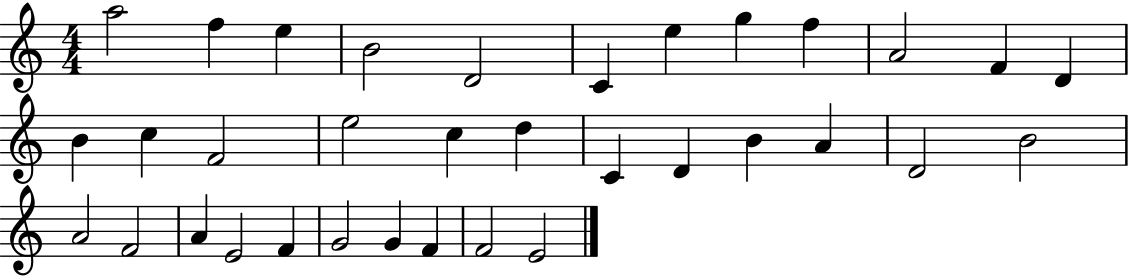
X:1
T:
M:4/4
L:1/8
K:C
a4 f2 e2 | B4 D4 | C2 e2 g2 f2 | A4 F2 D2 |
B2 c2 F4 | e4 c2 d2 | C2 D2 B2 A2 | D4 B4 |
A4 F4 | A2 E4 F2 | G4 G2 F2 | F4 E4 |]